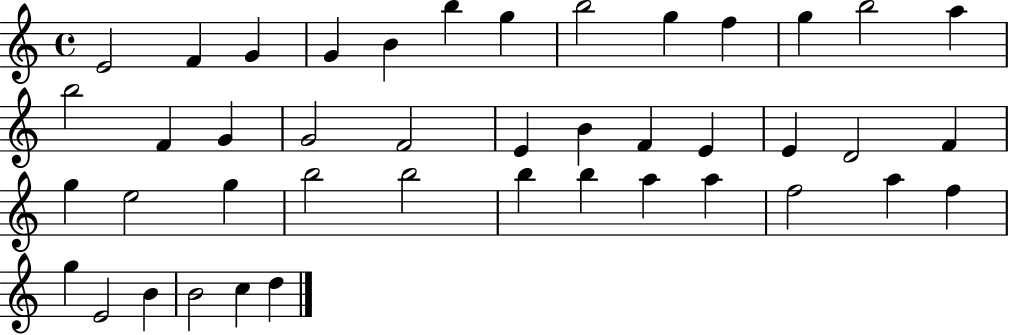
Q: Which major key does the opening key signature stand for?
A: C major